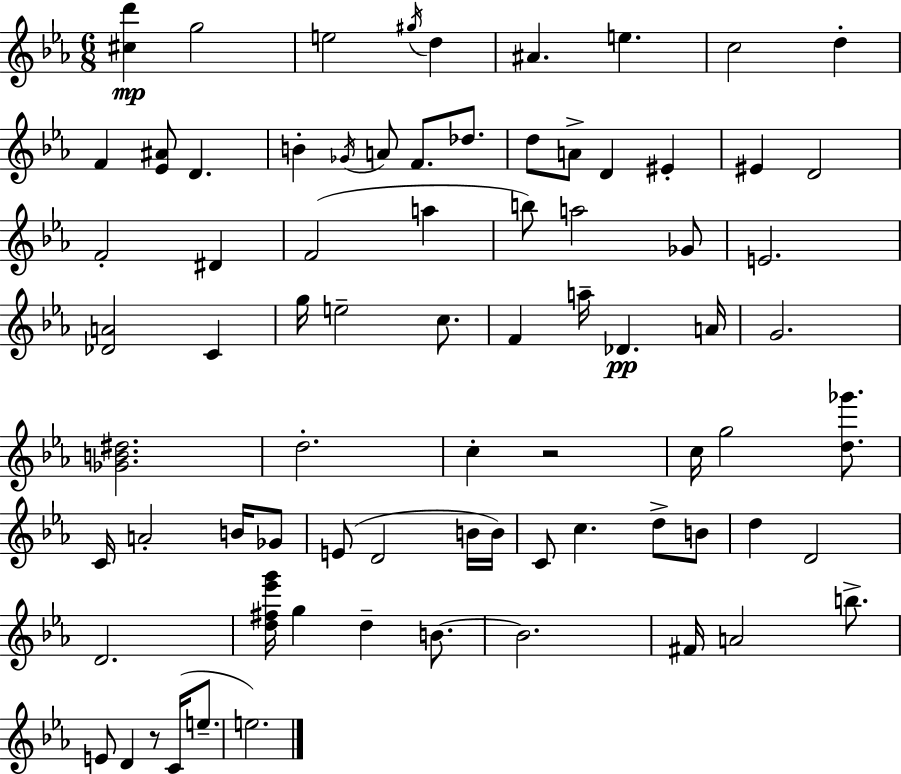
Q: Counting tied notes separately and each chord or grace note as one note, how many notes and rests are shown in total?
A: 77